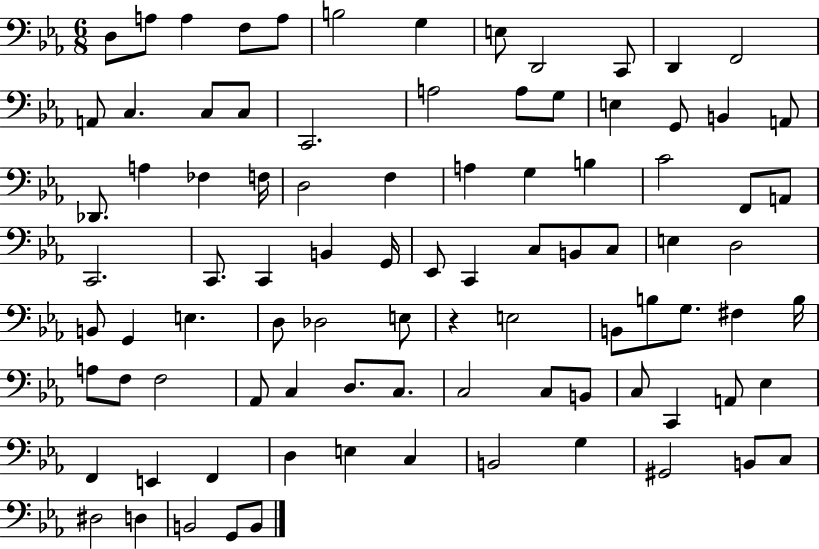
D3/e A3/e A3/q F3/e A3/e B3/h G3/q E3/e D2/h C2/e D2/q F2/h A2/e C3/q. C3/e C3/e C2/h. A3/h A3/e G3/e E3/q G2/e B2/q A2/e Db2/e. A3/q Fb3/q F3/s D3/h F3/q A3/q G3/q B3/q C4/h F2/e A2/e C2/h. C2/e. C2/q B2/q G2/s Eb2/e C2/q C3/e B2/e C3/e E3/q D3/h B2/e G2/q E3/q. D3/e Db3/h E3/e R/q E3/h B2/e B3/e G3/e. F#3/q B3/s A3/e F3/e F3/h Ab2/e C3/q D3/e. C3/e. C3/h C3/e B2/e C3/e C2/q A2/e Eb3/q F2/q E2/q F2/q D3/q E3/q C3/q B2/h G3/q G#2/h B2/e C3/e D#3/h D3/q B2/h G2/e B2/e